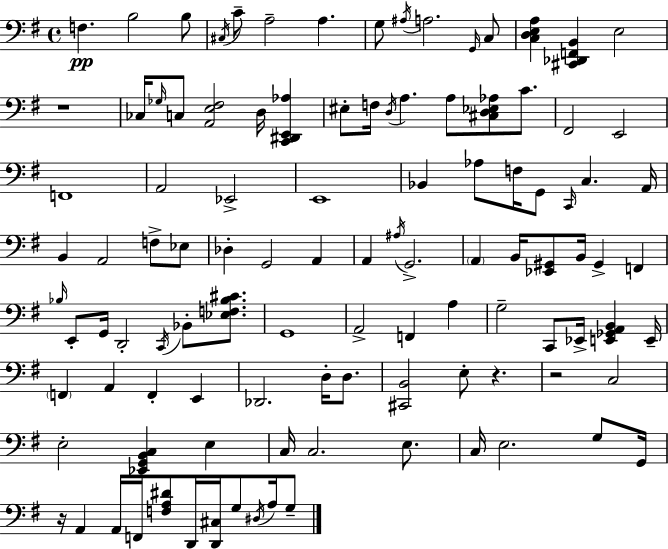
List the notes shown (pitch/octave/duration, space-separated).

F3/q. B3/h B3/e {C#3/s} C4/e A3/h A3/q. G3/e {A#3/s} A3/h. {G2/s} C3/e [C3,D3,E3,A3]/q [C#2,Db2,F2,B2]/q E3/h R/w Cb3/s {Gb3/s} C3/e [A2,E3,F#3]/h D3/s [C2,D#2,E2,Ab3]/q E#3/e F3/s {D3/s} A3/q. A3/e [C#3,D3,Eb3,Ab3]/e C4/e. F#2/h E2/h F2/w A2/h Eb2/h E2/w Bb2/q Ab3/e F3/s G2/e {C2/s} C3/q. A2/s B2/q A2/h F3/e Eb3/e Db3/q G2/h A2/q A2/q {A#3/s} G2/h. A2/q B2/s [Eb2,G#2]/e B2/s G#2/q F2/q {Bb3/s} E2/e G2/s D2/h {C2/s} Bb2/e [Eb3,F3,Bb3,C#4]/e. G2/w A2/h F2/q A3/q G3/h C2/e Eb2/s [E2,Gb2,A2,B2]/q E2/s F2/q A2/q F2/q E2/q Db2/h. D3/s D3/e. [C#2,B2]/h E3/e R/q. R/h C3/h E3/h [Eb2,G2,B2,C3]/q E3/q C3/s C3/h. E3/e. C3/s E3/h. G3/e G2/s R/s A2/q A2/s F2/s [F3,A3,D#4]/e D2/s [D2,C#3]/s G3/e {D#3/s} A3/s G3/e